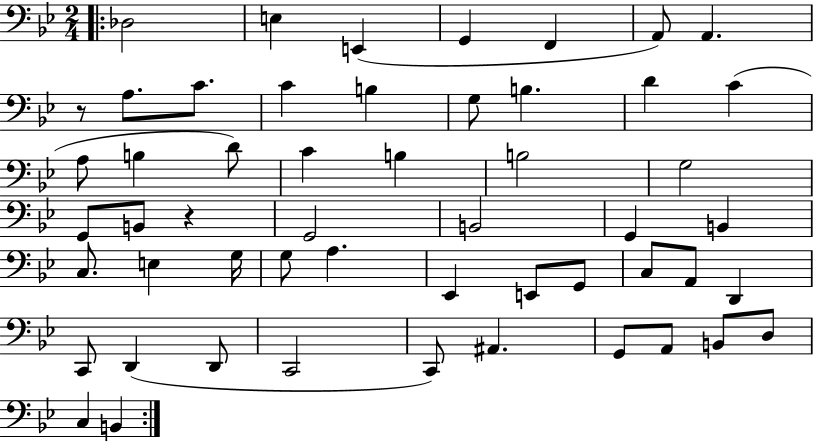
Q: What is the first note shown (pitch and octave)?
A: Db3